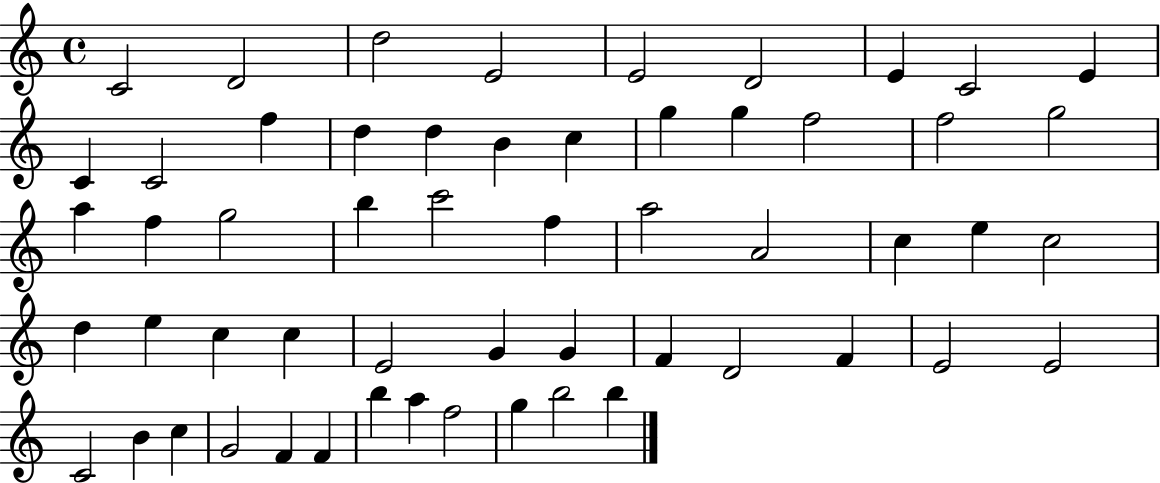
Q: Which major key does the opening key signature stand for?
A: C major